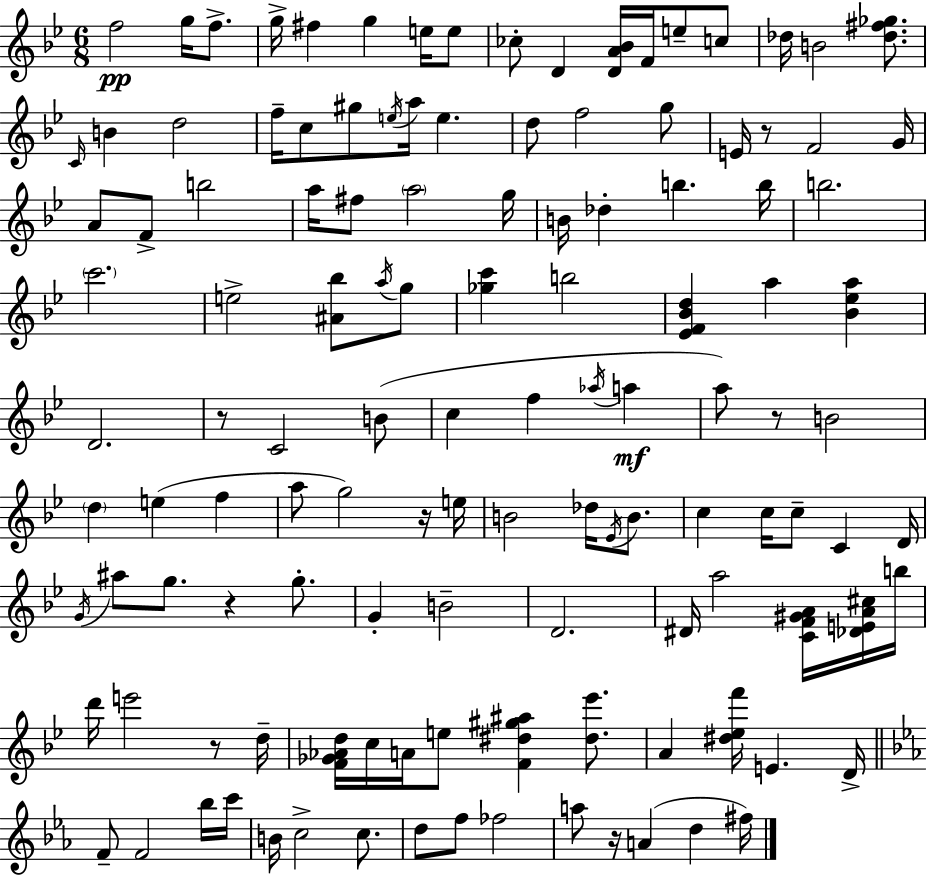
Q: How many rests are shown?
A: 7